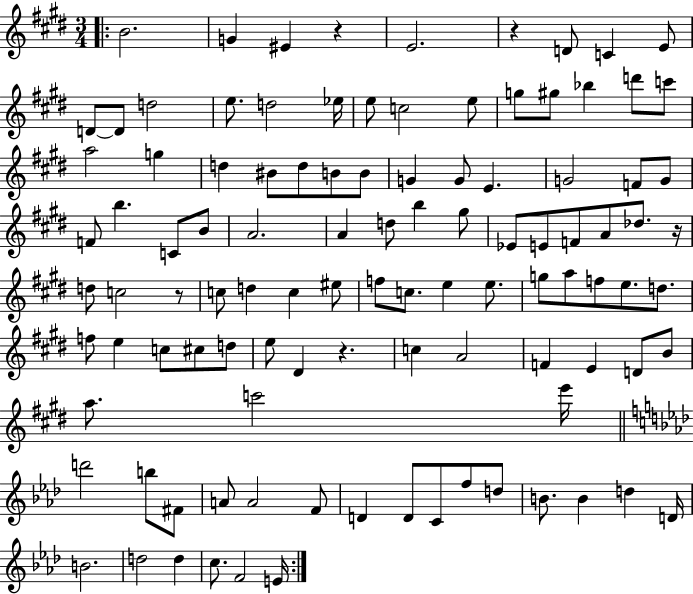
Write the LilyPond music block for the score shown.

{
  \clef treble
  \numericTimeSignature
  \time 3/4
  \key e \major
  \repeat volta 2 { \bar ".|:" b'2. | g'4 eis'4 r4 | e'2. | r4 d'8 c'4 e'8 | \break d'8~ d'8 d''2 | e''8. d''2 ees''16 | e''8 c''2 e''8 | g''8 gis''8 bes''4 d'''8 c'''8 | \break a''2 g''4 | d''4 bis'8 d''8 b'8 b'8 | g'4 g'8 e'4. | g'2 f'8 g'8 | \break f'8 b''4. c'8 b'8 | a'2. | a'4 d''8 b''4 gis''8 | ees'8 e'8 f'8 a'8 des''8. r16 | \break d''8 c''2 r8 | c''8 d''4 c''4 eis''8 | f''8 c''8. e''4 e''8. | g''8 a''8 f''8 e''8. d''8. | \break f''8 e''4 c''8 cis''8 d''8 | e''8 dis'4 r4. | c''4 a'2 | f'4 e'4 d'8 b'8 | \break a''8. c'''2 e'''16 | \bar "||" \break \key aes \major d'''2 b''8 fis'8 | a'8 a'2 f'8 | d'4 d'8 c'8 f''8 d''8 | b'8. b'4 d''4 d'16 | \break b'2. | d''2 d''4 | c''8. f'2 e'16 | }
}